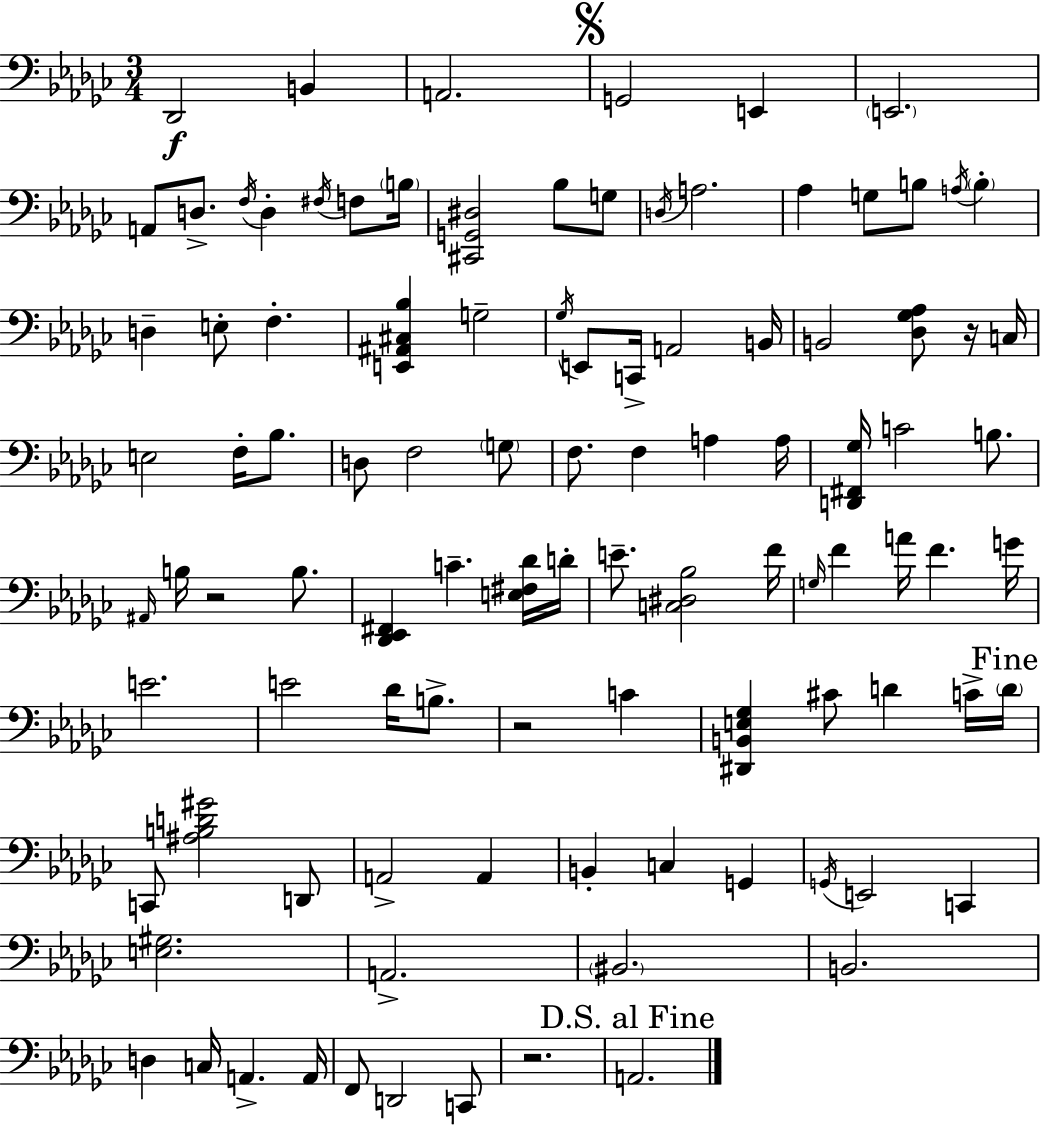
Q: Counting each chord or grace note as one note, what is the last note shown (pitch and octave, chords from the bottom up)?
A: A2